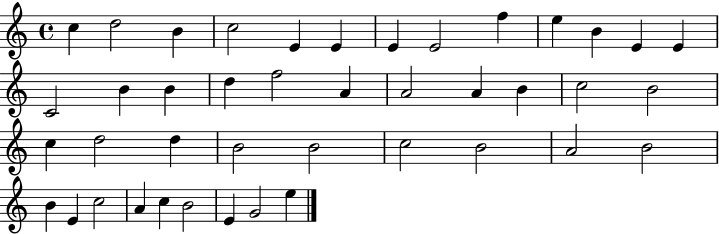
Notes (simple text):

C5/q D5/h B4/q C5/h E4/q E4/q E4/q E4/h F5/q E5/q B4/q E4/q E4/q C4/h B4/q B4/q D5/q F5/h A4/q A4/h A4/q B4/q C5/h B4/h C5/q D5/h D5/q B4/h B4/h C5/h B4/h A4/h B4/h B4/q E4/q C5/h A4/q C5/q B4/h E4/q G4/h E5/q